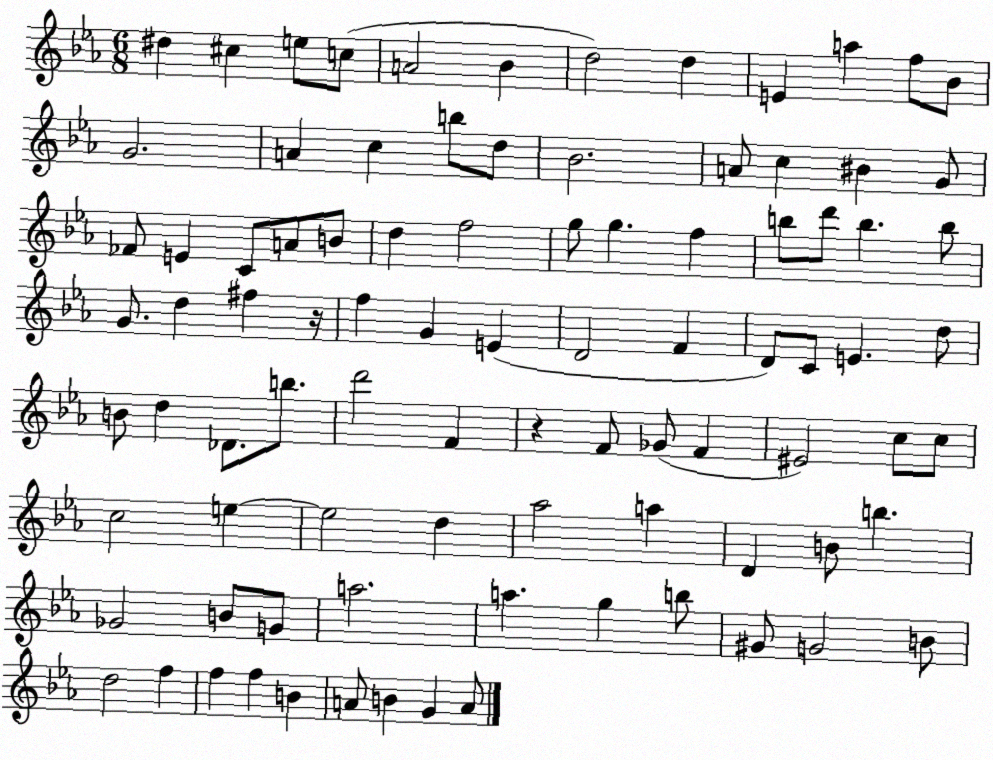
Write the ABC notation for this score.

X:1
T:
M:6/8
L:1/8
K:Eb
^d2 ^c2 =e (=c | =A4 B2 | d4) d2 | =E2 =a2 f B |
G6 | =A2 c2 =b d | B6 | =A c2 ^B2 G |
_F =E2 C =A =B | d2 f4 | g g3 f2 | =b d' =b3 =b |
G3/2 d2 ^f2 z/2 | f2 G2 (=E2 | D4 F2 | D) C =E3 d |
=B d2 _D3/2 =b3/2 | d'4 F2 | z2 F (_G F2 | ^E4) c c |
c4 =e2- | =e4 d2 | a4 =a2 | D2 =B =b3 |
_G4 =B =G | =a6 | =a3 g2 =b | ^G =G4 =B |
d4 f2 | f2 f2 =B2 | =A =B2 G2 =A |]